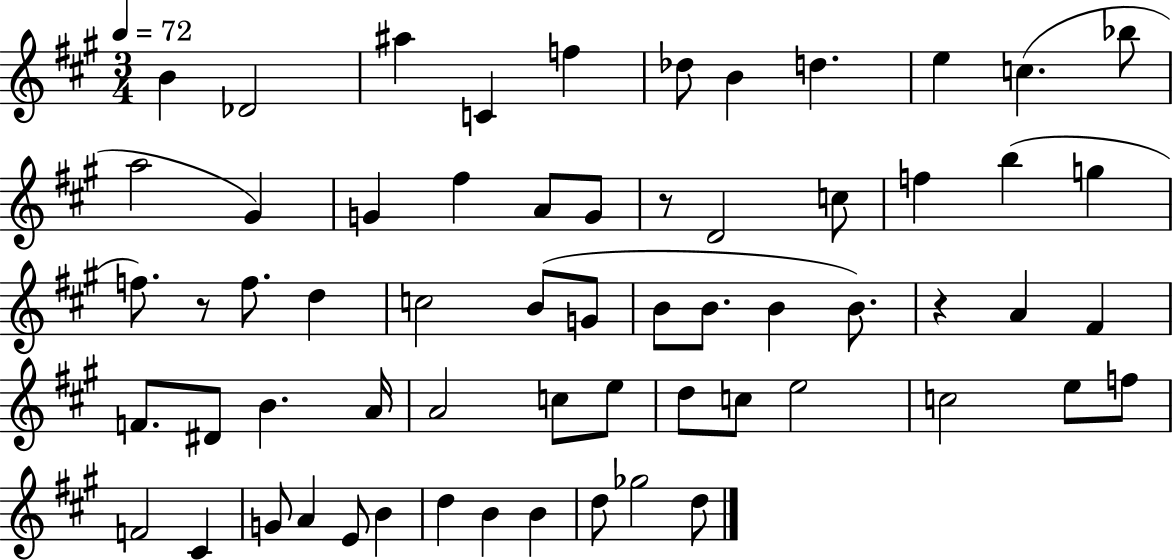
{
  \clef treble
  \numericTimeSignature
  \time 3/4
  \key a \major
  \tempo 4 = 72
  b'4 des'2 | ais''4 c'4 f''4 | des''8 b'4 d''4. | e''4 c''4.( bes''8 | \break a''2 gis'4) | g'4 fis''4 a'8 g'8 | r8 d'2 c''8 | f''4 b''4( g''4 | \break f''8.) r8 f''8. d''4 | c''2 b'8( g'8 | b'8 b'8. b'4 b'8.) | r4 a'4 fis'4 | \break f'8. dis'8 b'4. a'16 | a'2 c''8 e''8 | d''8 c''8 e''2 | c''2 e''8 f''8 | \break f'2 cis'4 | g'8 a'4 e'8 b'4 | d''4 b'4 b'4 | d''8 ges''2 d''8 | \break \bar "|."
}